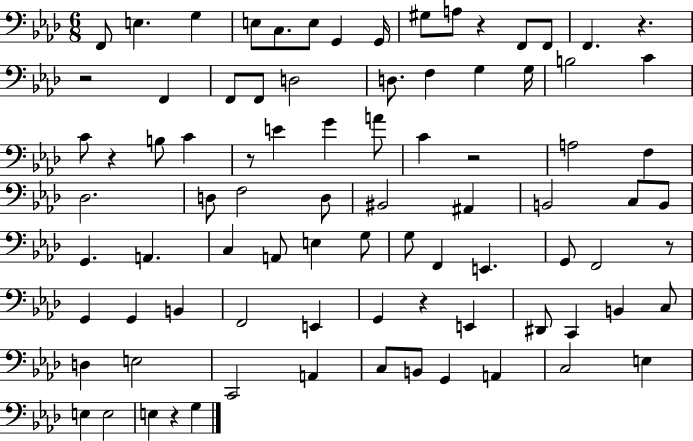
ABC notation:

X:1
T:
M:6/8
L:1/8
K:Ab clef=bass
F,, =E,3 G,2 | =E, C,3/2 =E, G,,2 G,,/2 | ^G, =A, z2 F,, F,, | F,,3 z3 |
z4 F,,2 | F,, F,, =D,4 | =D,3/2 F,2 G,2 G,/2 | =B,4 C2 |
C z2 =B, C2 | z =E2 G2 =A | C2 z4 | =A,4 F,2 |
D,6 | =D, F,4 =D, | ^B,,4 ^A,,2 | =B,,4 C, =B,, |
G,,3 =A,,3 | C,2 =A,, =E,2 G, | G, F,,2 =E,,3 | G,, F,,4 z |
G,,2 G,,2 =B,,2 | F,,4 =E,,2 | G,,2 z2 =E,,2 | ^D,, C,,2 =B,,2 C, |
=D,2 =E,4 | C,,4 =A,,2 | C, =B,, G,,2 =A,,2 | C,4 =E,2 |
=E,2 =E,4 | =E,2 z2 G,2 |]